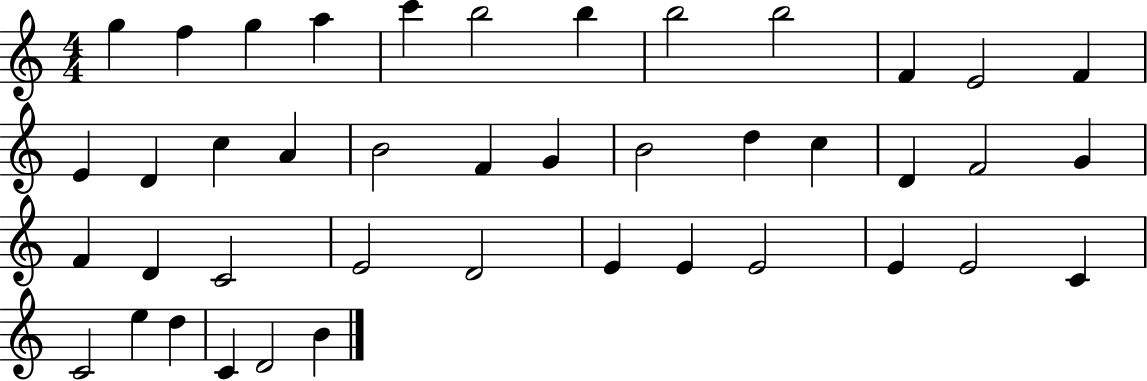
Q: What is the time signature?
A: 4/4